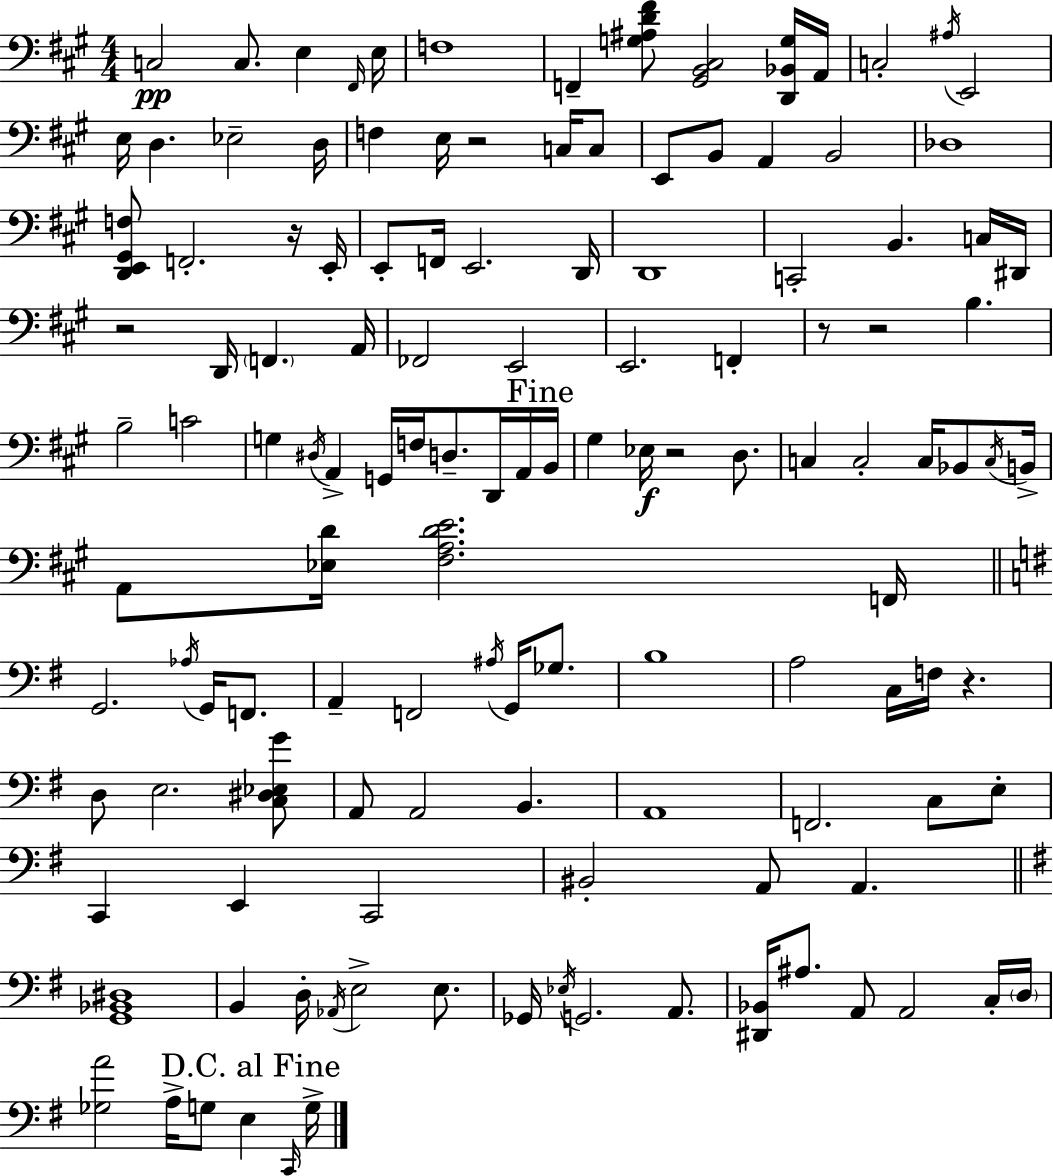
X:1
T:
M:4/4
L:1/8
K:A clef=bass
!pp!=C,4 =C,3/2 E,2 {F,,/2} E,/2 | =F,8 | !tenuto!=F,,2 [=G,^A,D^F] [^G,,B,,C,]4 [D,,_B,,=G,]/2 =A,,/2 | .=C,4 {/^A,/2} E,,4 |
E,/2 D,3 !tenuto!_E,4 D,/2 | =F,2 E,/2 z4 =C,/2 =C, | E,, B,, A,,2 B,,4 | _D,8 |
[D,,E,,G,,=F,] .=F,,6 z/2 .E,,/2 | .E,, =F,,/2 E,,6 D,,/2 | D,,8 | .=C,,4 B,,3 =C,/2 ^D,,/2 |
z4 D,,/2 =F,,3 A,,/2 | _F,,4 E,,4 | E,,6 .=F,,2 | z z4 B,3 |
!tenuto!B,4 =C4 | =G,2 {/^D,/2} !accent!A,,2 =G,,/2 =F,/2 !tenuto!=D,3/2 =D,,/2 A,,/2 B,,/2 "^Fine"| G,2 !f!_E,/2 z4 D,3/2 | =C,2 .=C,4 =C,/2 _B,, {/=C,/2} !accent!=B,,/2 |
A,, [_E,D]/2 [F,A,D=E]6 =F,,/2 ||
K:G clef=bass
G,,6 {/_A,/2} G,,/2 =F,,3/2 | !tenuto!A,,2 =F,,4 {/^A,/2} G,,/2 _G,3/2 | B,8 | A,4 C,/2 =F,/2 z3 |
D, E,6 [C,^D,_E,G] | A,, A,,4 B,,3 | A,,8 | =F,,6 C, .E, |
C,,2 E,,2 C,,4 | .^B,,4 A,, A,,3 ||
K:Em clef=bass
[G,,_B,,^D,]8 | B,,2 .D,/2 {/_A,,/2} !accent!E,4 E,3/2 | _G,,/2 {/_E,/2} =G,,6 A,,3/2 | [^D,,_B,,]/2 ^A,3/2 =A,, =A,,4 .C,/2 =D,/2 |
[_G,A]4 !accent!A,/2 =G, E,2 {C,,/2} !accent!=G,/2 "^D.C. al Fine"|]